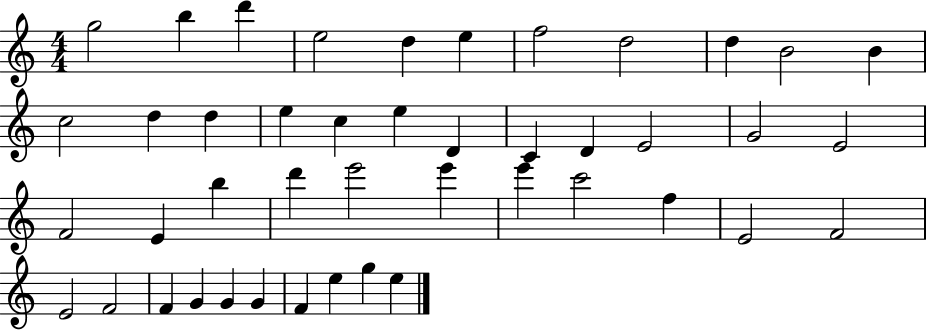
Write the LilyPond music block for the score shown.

{
  \clef treble
  \numericTimeSignature
  \time 4/4
  \key c \major
  g''2 b''4 d'''4 | e''2 d''4 e''4 | f''2 d''2 | d''4 b'2 b'4 | \break c''2 d''4 d''4 | e''4 c''4 e''4 d'4 | c'4 d'4 e'2 | g'2 e'2 | \break f'2 e'4 b''4 | d'''4 e'''2 e'''4 | e'''4 c'''2 f''4 | e'2 f'2 | \break e'2 f'2 | f'4 g'4 g'4 g'4 | f'4 e''4 g''4 e''4 | \bar "|."
}